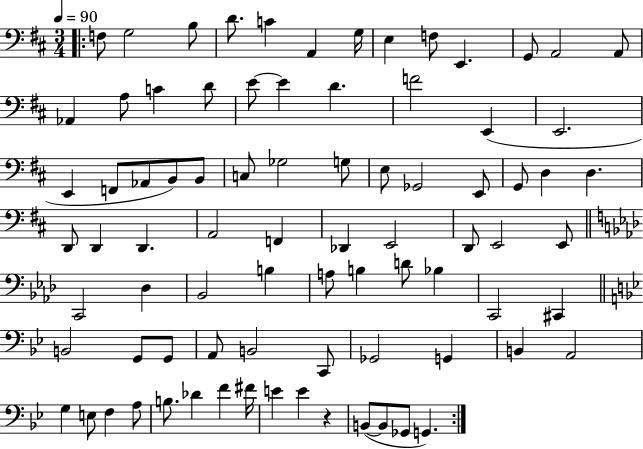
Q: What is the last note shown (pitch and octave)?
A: G2